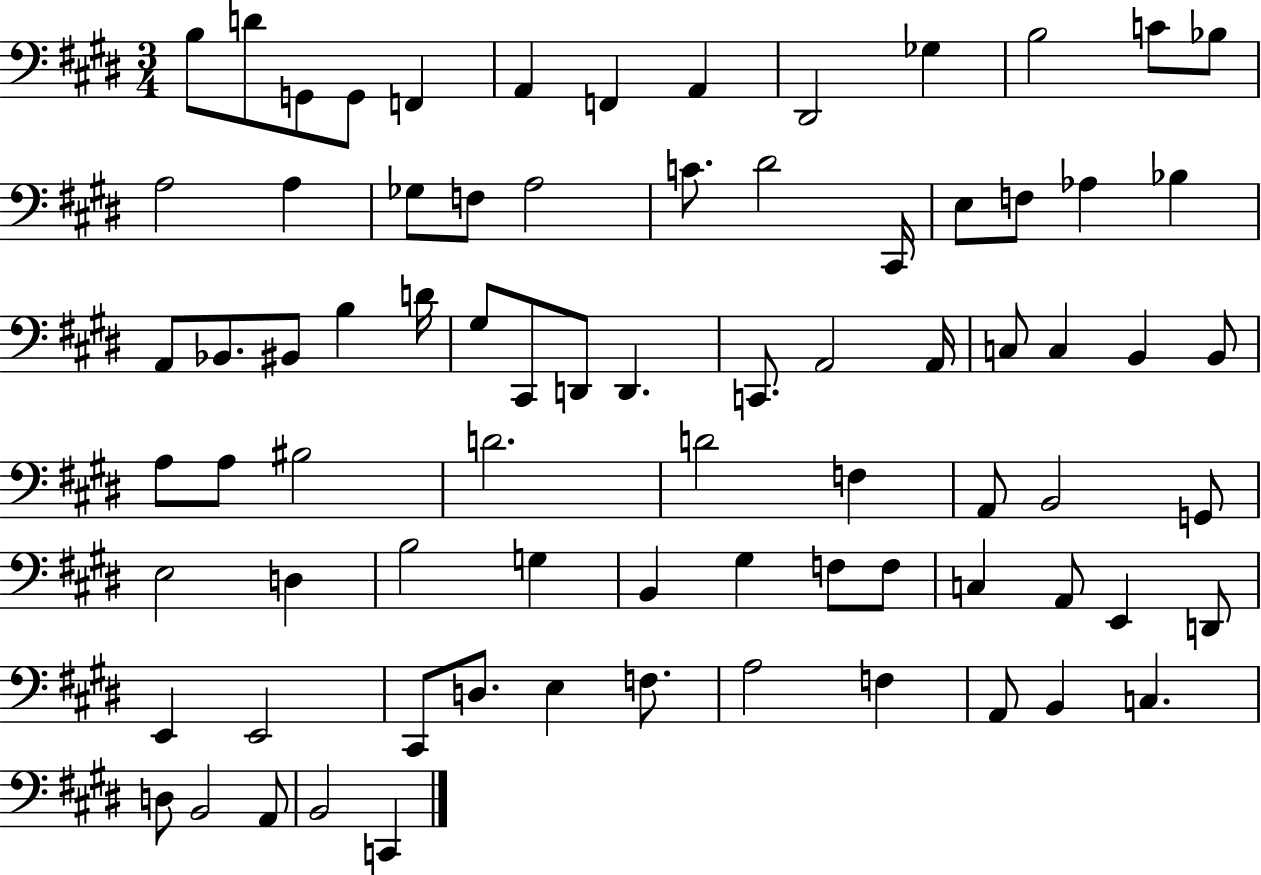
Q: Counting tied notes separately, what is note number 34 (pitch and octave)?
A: D2